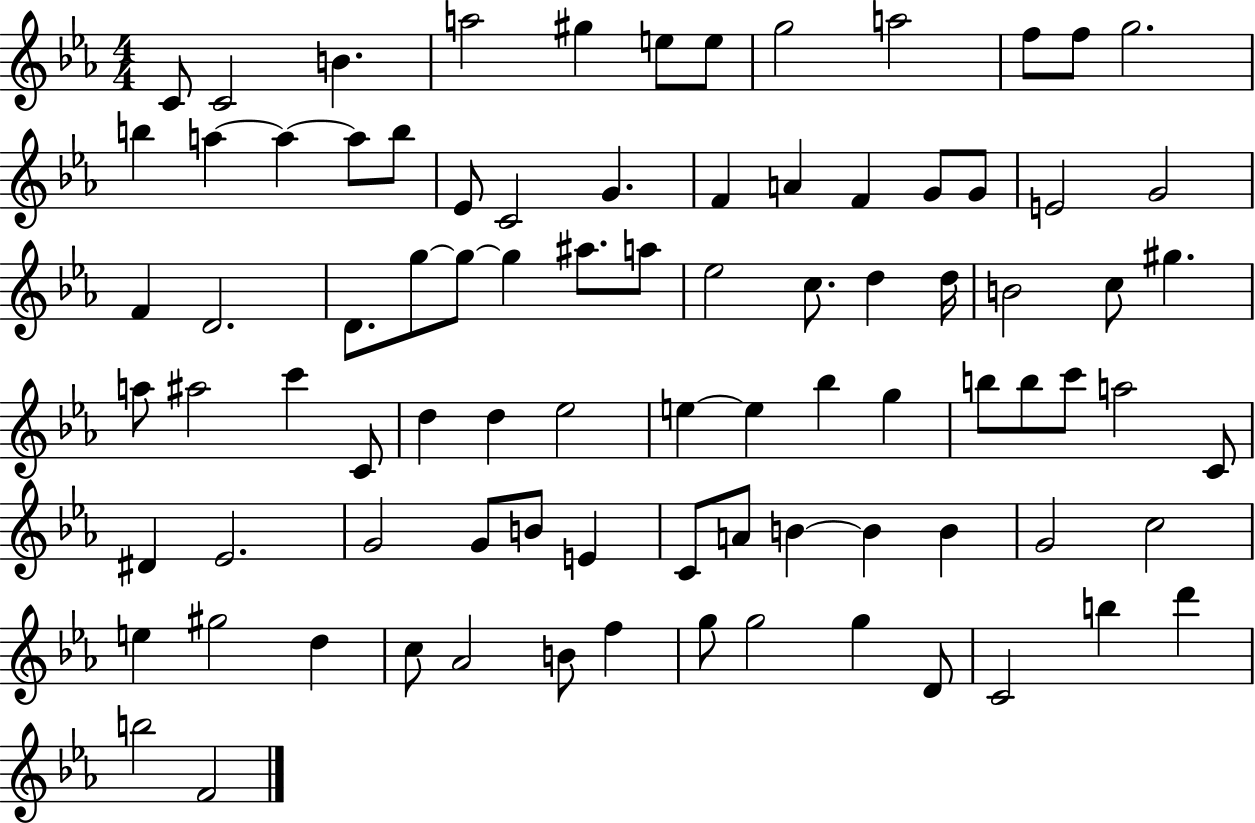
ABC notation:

X:1
T:
M:4/4
L:1/8
K:Eb
C C4 =B3 | =a4 ^g2 =e =e | g4 =a4 | f f g6 |
=b2 =a2- =a2- =a =b | E C4 G3 | F2 =A2 F2 G G | =E4 G4 |
F2 D6 | D3/2 g- g- g2 ^a3/2 =a | e4 c3/2 d2 d/2 | =B4 c ^g3 |
=a ^a4 c'2 C | d2 d2 e4 | =e2- =e2 b2 g2 | =b =b c' =a4 C |
^D2 E6 | G4 G =B =E2 | C =A =B2- =B2 =B2 | G4 c4 |
=e2 ^g4 d2 | c A4 =B f2 | g g4 g2 D | C4 =b2 d'2 |
=b4 F4 |]